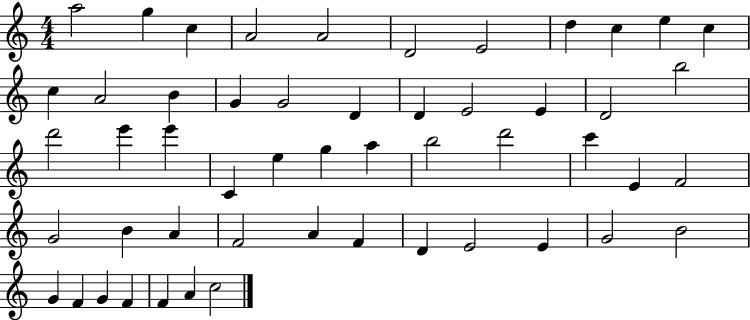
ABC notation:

X:1
T:
M:4/4
L:1/8
K:C
a4 g2 c2 | A4 A4 | D4 E4 | d2 c2 e2 c2 |
c2 A4 B2 | G2 G4 D2 | D2 E4 E2 | D4 b4 |
d'4 e'2 e'2 | C2 e2 g2 a2 | b4 d'4 | c'2 E2 F4 |
G4 B2 A2 | F4 A2 F2 | D2 E4 E2 | G4 B4 |
G2 F2 G2 F2 | F2 A2 c4 |]